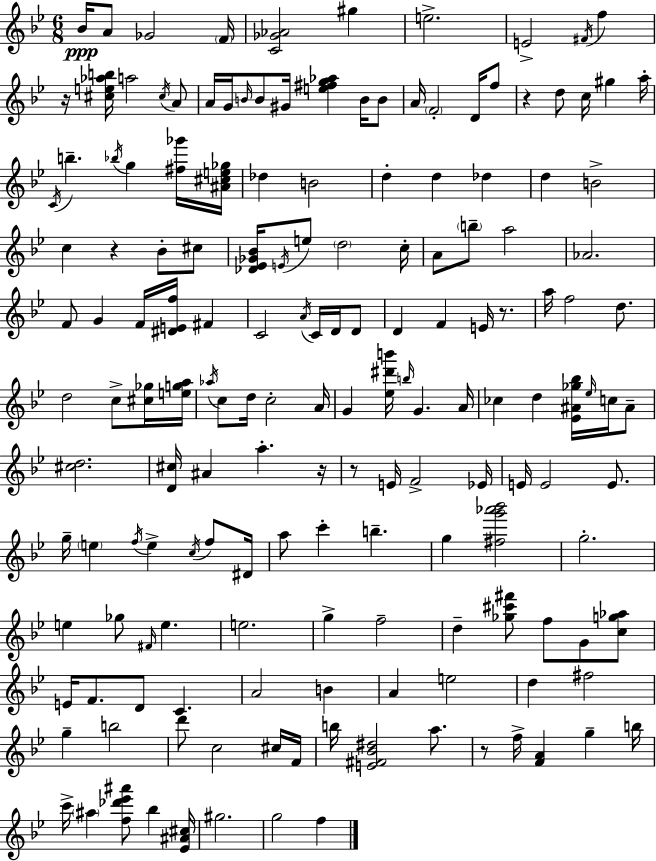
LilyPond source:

{
  \clef treble
  \numericTimeSignature
  \time 6/8
  \key bes \major
  bes'16\ppp a'8 ges'2 \parenthesize f'16 | <c' ges' aes'>2 gis''4 | e''2.-> | e'2-> \acciaccatura { fis'16 } f''4 | \break r16 <cis'' e'' aes'' b''>16 a''2 \acciaccatura { cis''16 } a'8 | a'16 g'16 \grace { b'16 } b'8 gis'16 <e'' fis'' g'' aes''>4 b'16 b'8 | a'16 \parenthesize f'2-. d'16 f''8 | r4 d''8 c''16 gis''4 a''16-. | \break \acciaccatura { c'16 } b''4.-- \acciaccatura { bes''16 } g''4 <fis'' ges'''>16 <ais' cis'' e'' ges''>16 | des''4 b'2 | d''4-. d''4 des''4 | d''4 b'2-> | \break c''4 r4 bes'8-. cis''8 | <des' ees' ges' bes'>16 \acciaccatura { e'16 } e''8 \parenthesize d''2 c''16-. | a'8 \parenthesize b''8-- a''2 | aes'2. | \break f'8 g'4 f'16 <dis' e' f''>16 fis'4 | c'2 \acciaccatura { a'16 } c'16 d'16 d'8 | d'4 f'4 e'16 r8. | a''16 f''2 d''8. | \break d''2 c''8-> <cis'' ges''>16 <e'' g'' a''>16 | \acciaccatura { aes''16 } c''8 d''16 c''2-. a'16 | g'4 <ees'' dis''' b'''>16 \grace { b''16 } g'4. a'16 | ces''4 d''4 <ees' ais' ges'' bes''>16 \grace { ees''16 } c''16 ais'8-- | \break <cis'' d''>2. | <d' cis''>16 ais'4 a''4.-. r16 | r8 e'16 f'2-> ees'16 | e'16 e'2 e'8. | \break g''16-- \parenthesize e''4 \acciaccatura { f''16 } e''4-> \acciaccatura { c''16 } f''8 dis'16 | a''8 c'''4-. b''4.-- | g''4 <fis'' g''' aes''' bes'''>2 | g''2.-. | \break e''4 ges''8 \grace { fis'16 } e''4. | e''2. | g''4-> f''2-- | d''4-- <ges'' cis''' fis'''>8 f''8 g'8 <c'' g'' aes''>8 | \break e'16 f'8. d'8 c'4. | a'2 b'4 | a'4 e''2 | d''4 fis''2 | \break g''4-- b''2 | d'''8 c''2 cis''16 f'16 | b''16 <e' fis' bes' dis''>2 a''8. | r8 f''16-> <f' a'>4 g''4-- b''16 | \break c'''16-> \parenthesize ais''4 <f'' des''' ees''' ais'''>8 bes''4 <ees' ais' cis''>16 | gis''2. | g''2 f''4 | \bar "|."
}